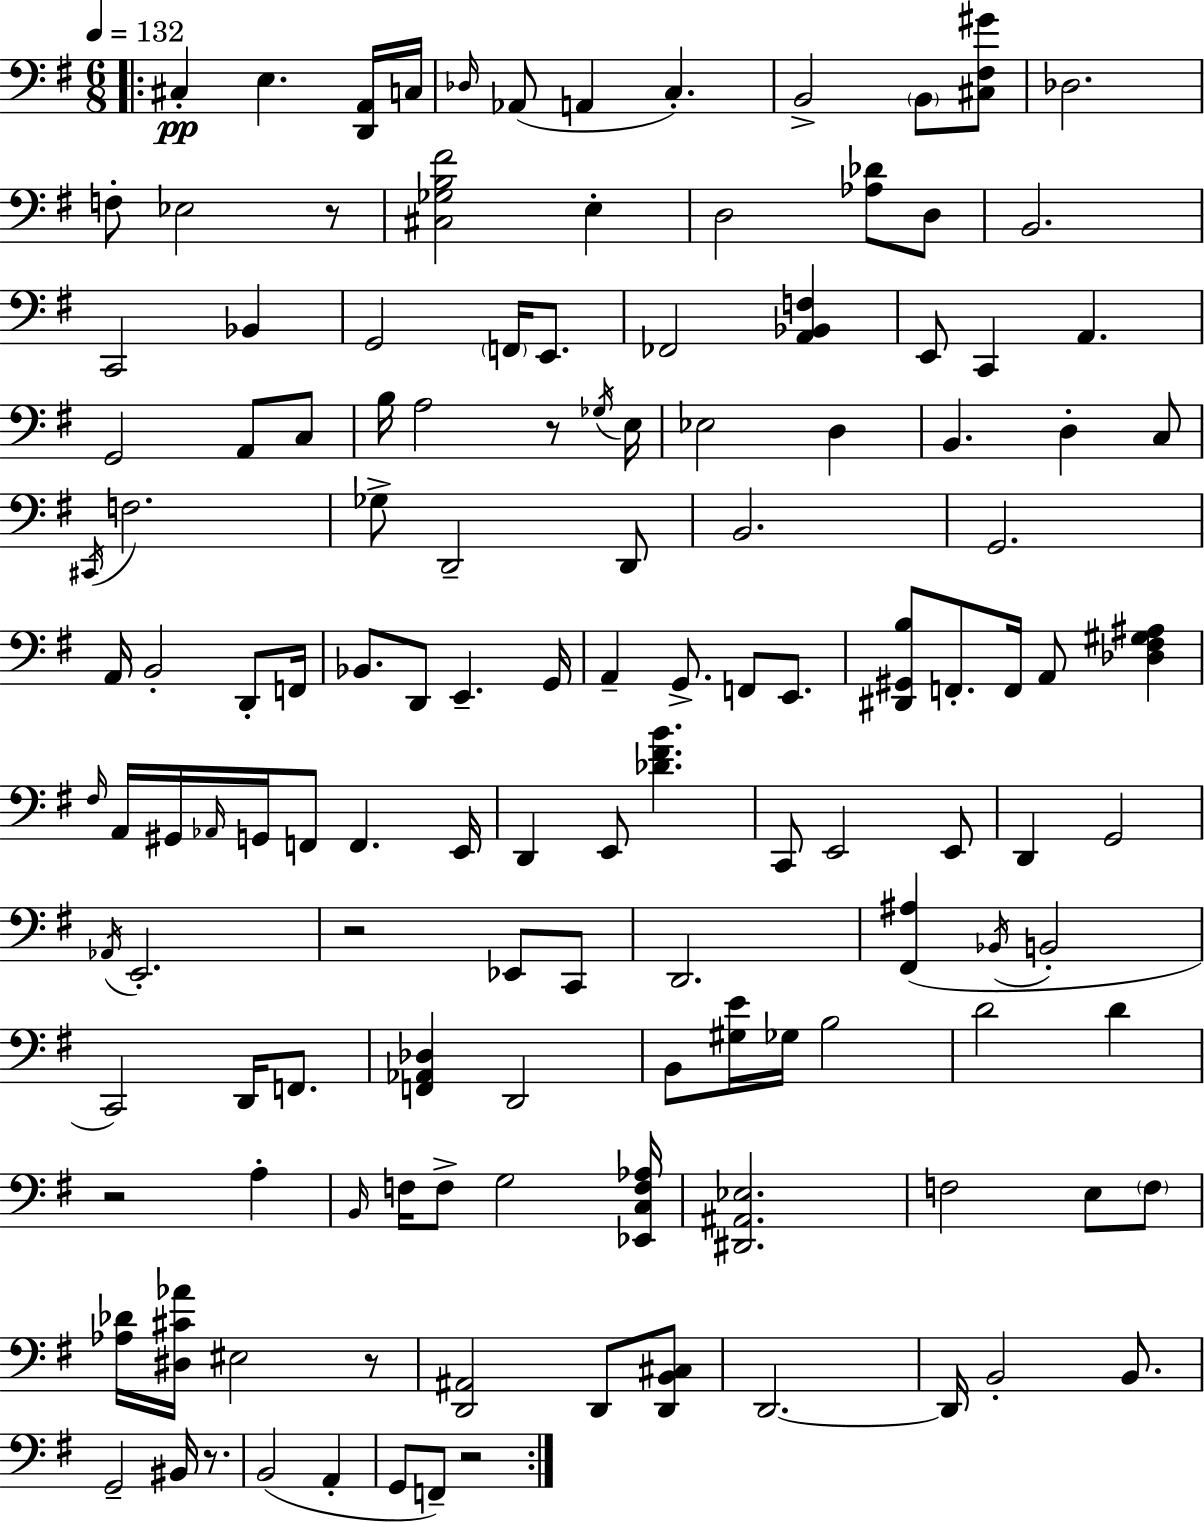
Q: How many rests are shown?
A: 7